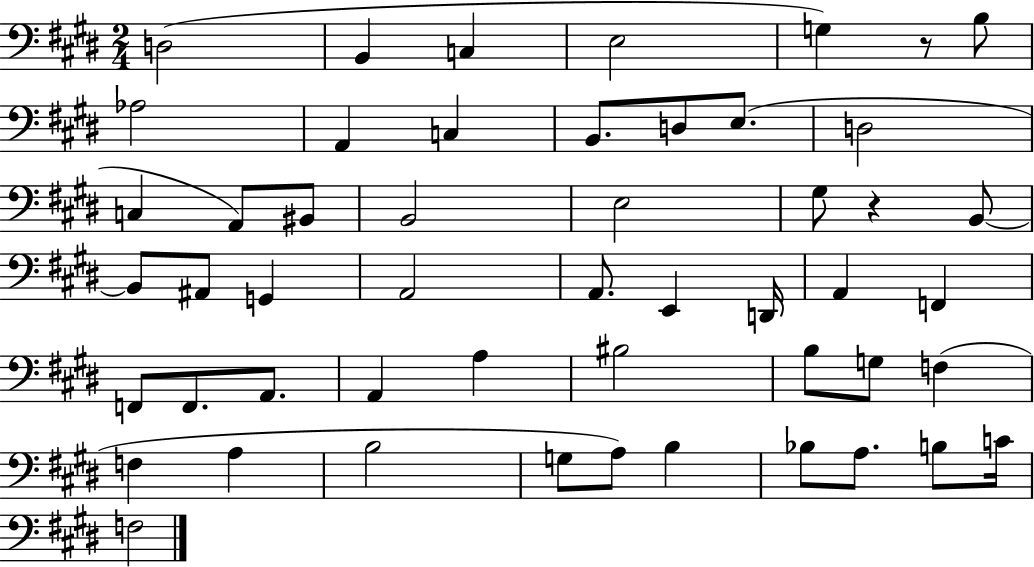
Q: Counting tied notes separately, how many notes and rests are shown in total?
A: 51